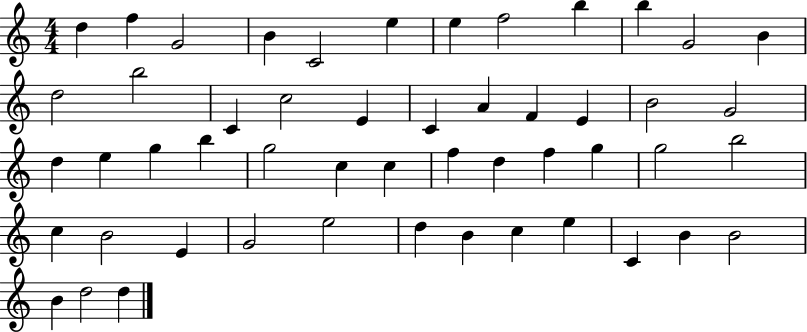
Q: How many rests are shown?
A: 0